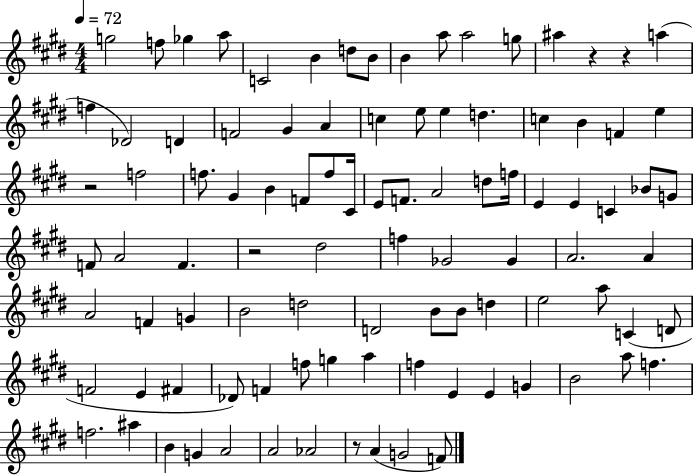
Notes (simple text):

G5/h F5/e Gb5/q A5/e C4/h B4/q D5/e B4/e B4/q A5/e A5/h G5/e A#5/q R/q R/q A5/q F5/q Db4/h D4/q F4/h G#4/q A4/q C5/q E5/e E5/q D5/q. C5/q B4/q F4/q E5/q R/h F5/h F5/e. G#4/q B4/q F4/e F5/e C#4/s E4/e F4/e. A4/h D5/e F5/s E4/q E4/q C4/q Bb4/e G4/e F4/e A4/h F4/q. R/h D#5/h F5/q Gb4/h Gb4/q A4/h. A4/q A4/h F4/q G4/q B4/h D5/h D4/h B4/e B4/e D5/q E5/h A5/e C4/q D4/e F4/h E4/q F#4/q Db4/e F4/q F5/e G5/q A5/q F5/q E4/q E4/q G4/q B4/h A5/e F5/q. F5/h. A#5/q B4/q G4/q A4/h A4/h Ab4/h R/e A4/q G4/h F4/e